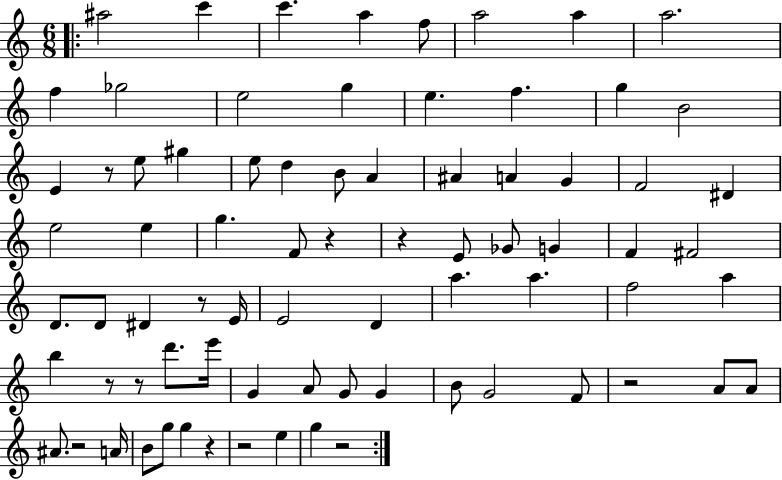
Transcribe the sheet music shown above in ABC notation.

X:1
T:
M:6/8
L:1/8
K:C
|: ^a4 c'2 | c'3 a2 f | a4 a2 | a6 |
f2 _g4 | e4 g2 | e3 f3 | g2 B4 |
E2 z e ^g2 | e d2 B A2 | ^A2 =A2 G2 | F4 ^D2 |
e4 e2 | g3 F z2 | z2 E _G =G2 | F2 ^F4 |
D3/2 D ^D2 z E/2 | E4 D2 | a3 a3 | f4 a2 |
b2 z z d'3/2 e'/2 | G2 A G G2 | B G4 F | z4 A A |
^A3/2 z4 =A/2 | B g g2 z2 | z4 e2 | g2 z4 :|